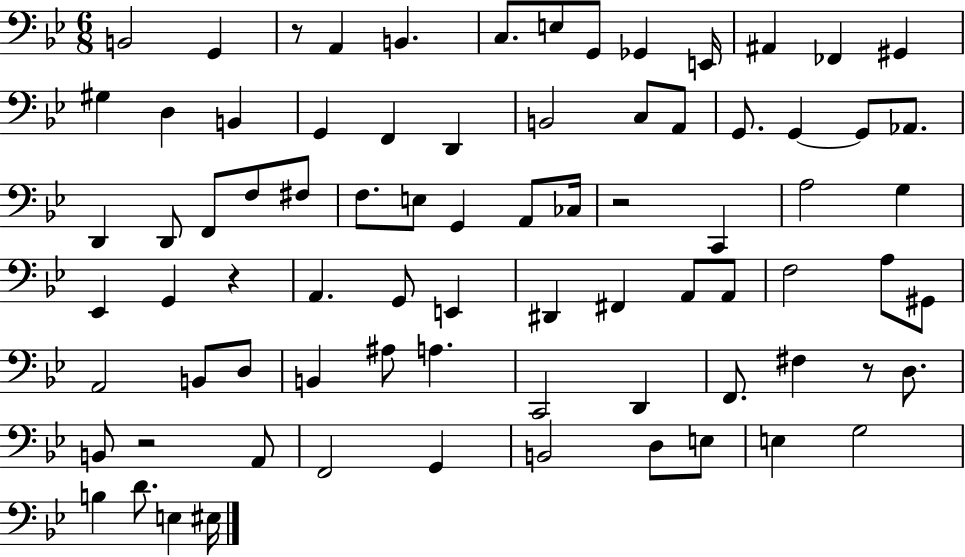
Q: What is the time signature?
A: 6/8